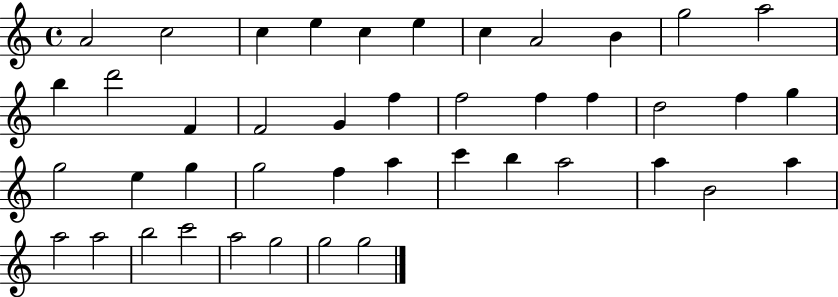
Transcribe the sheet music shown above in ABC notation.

X:1
T:
M:C
L:1/8
K:C
A4 c4 | c2 e2 c2 e2 | c2 A4 B2 | g4 a4 |
b2 d'4 F2 | F4 G2 f2 | f4 f2 f2 | d4 f2 g2 |
g4 e2 g2 | g4 f2 a2 | c'2 b2 a4 | a2 B4 a2 |
a4 a4 | b4 c'4 | a4 g4 | g4 g4 |]